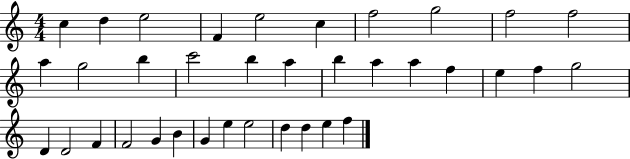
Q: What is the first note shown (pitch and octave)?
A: C5